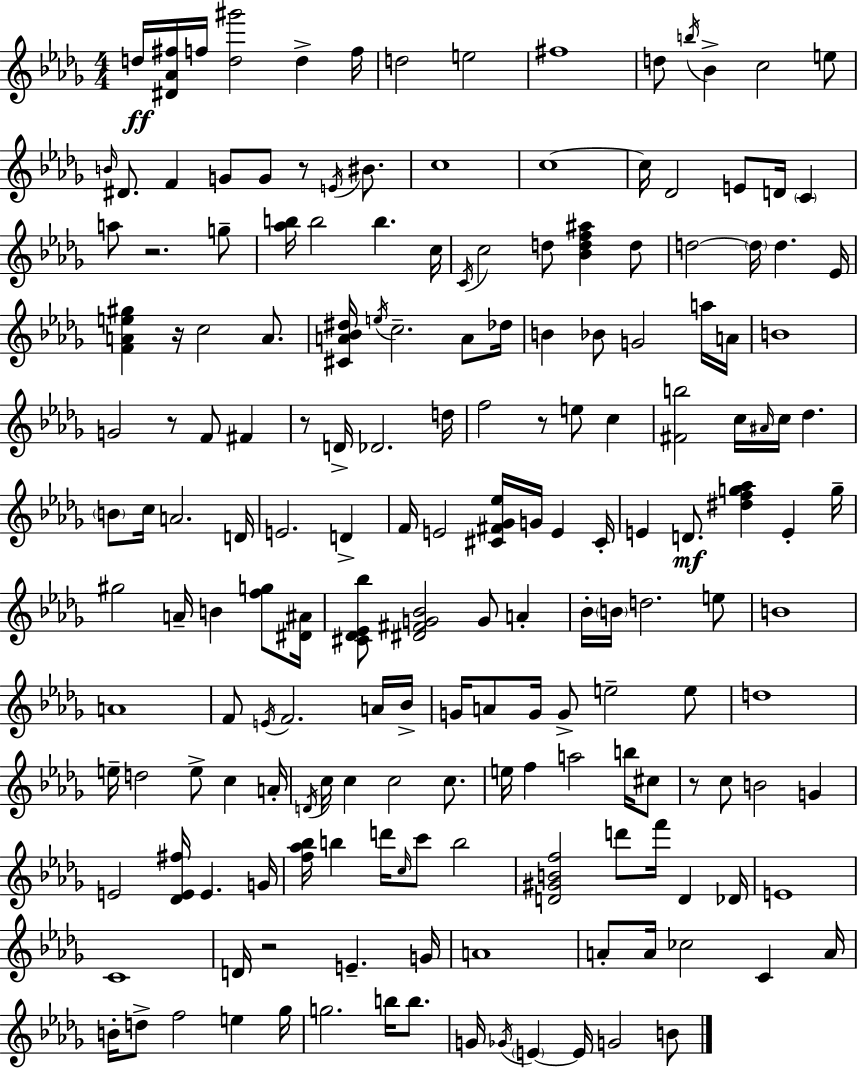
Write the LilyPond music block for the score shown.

{
  \clef treble
  \numericTimeSignature
  \time 4/4
  \key bes \minor
  d''16\ff <dis' aes' fis''>16 f''16 <d'' gis'''>2 d''4-> f''16 | d''2 e''2 | fis''1 | d''8 \acciaccatura { b''16 } bes'4-> c''2 e''8 | \break \grace { b'16 } dis'8. f'4 g'8 g'8 r8 \acciaccatura { e'16 } bis'8. | c''1 | c''1~ | c''16 des'2 e'8 d'16 \parenthesize c'4 | \break a''8 r2. g''8-- | <aes'' b''>16 b''2 b''4. c''16 | \acciaccatura { c'16 } c''2 d''8 <bes' d'' f'' ais''>4 d''8 | d''2~ \parenthesize d''16 d''4. ees'16 | \break <f' a' e'' gis''>4 r16 c''2 a'8. | <cis' a' bes' dis''>16 \acciaccatura { e''16 } c''2.-- a'8 des''16 | b'4 bes'8 g'2 a''16 a'16 | b'1 | \break g'2 r8 f'8 fis'4 | r8 d'16-> des'2. d''16 | f''2 r8 e''8 c''4 | <fis' b''>2 c''16 \grace { ais'16 } c''16 des''4. | \break \parenthesize b'8 c''16 a'2. d'16 | e'2. d'4-> | f'16 e'2 <cis' fis' ges' ees''>16 g'16 e'4 cis'16-. | e'4 d'8.\mf <dis'' f'' g'' aes''>4 e'4-. g''16-- | \break gis''2 a'16-- b'4 <f'' g''>8 <dis' ais'>16 | <cis' des' ees' bes''>8 <dis' fis' g' bes'>2 g'8 a'4-. | bes'16-. \parenthesize b'16 d''2. e''8 | b'1 | \break a'1 | f'8 \acciaccatura { e'16 } f'2. a'16 bes'16-> | g'16 a'8 g'16 g'8-> e''2-- e''8 | d''1 | \break e''16-- d''2 e''8-> c''4 a'16-. | \acciaccatura { d'16 } c''16 c''4 c''2 c''8. | e''16 f''4 a''2 b''16 cis''8 | r8 c''8 b'2 g'4 | \break e'2 <des' e' fis''>16 e'4. g'16 | <f'' aes'' bes''>16 b''4 d'''16 \grace { c''16 } c'''8 b''2 | <d' gis' b' f''>2 d'''8 f'''16 d'4 des'16 | e'1 | \break c'1 | d'16 r2 e'4.-- g'16 | a'1 | a'8-. a'16 ces''2 c'4 a'16 | \break b'16-. d''8-> f''2 e''4 ges''16 | g''2. b''16 b''8. | g'16 \acciaccatura { ges'16 } \parenthesize e'4~ e'16 g'2 b'8 | \bar "|."
}